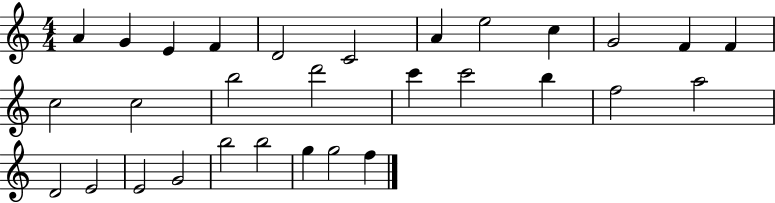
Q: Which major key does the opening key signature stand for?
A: C major